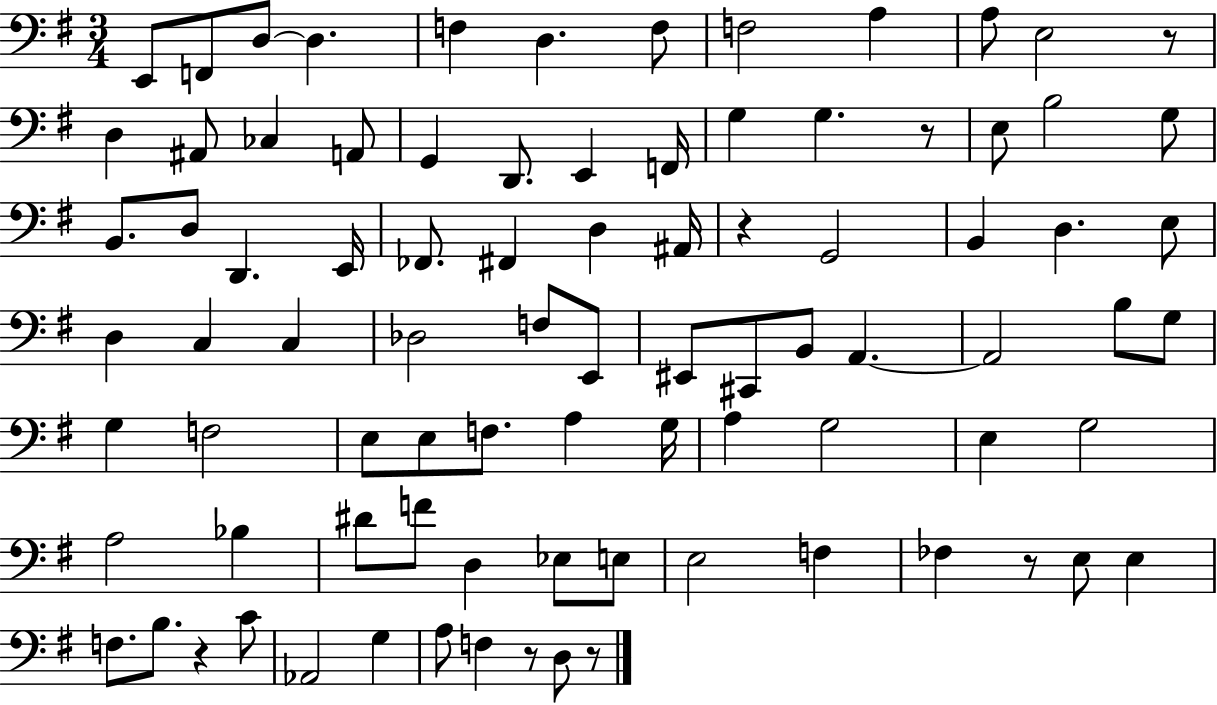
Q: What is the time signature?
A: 3/4